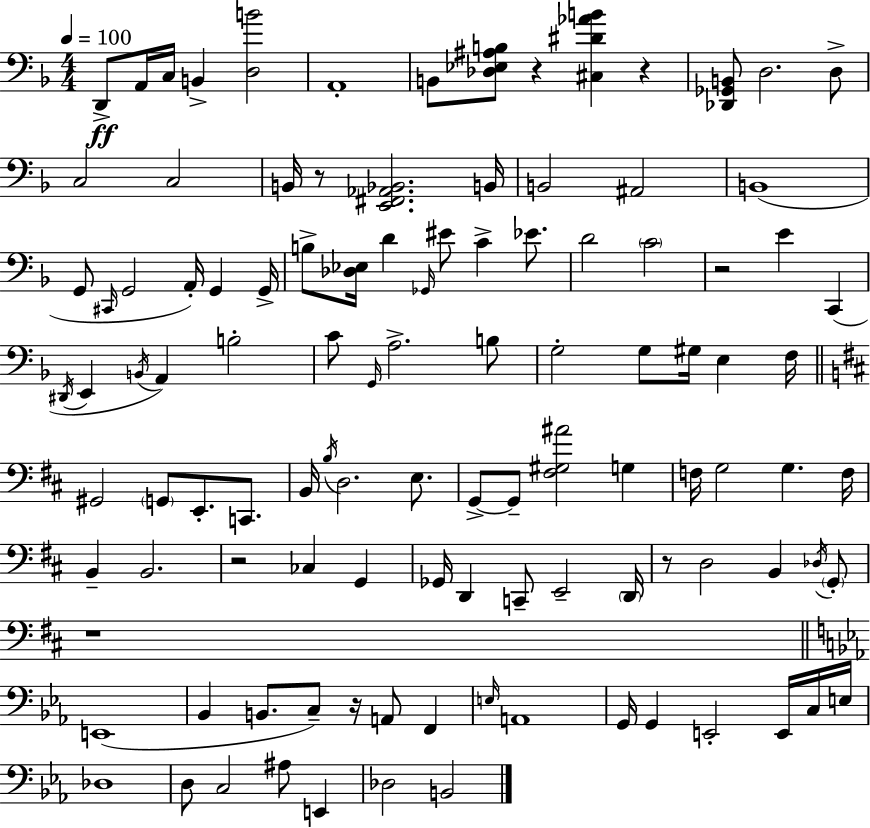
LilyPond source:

{
  \clef bass
  \numericTimeSignature
  \time 4/4
  \key d \minor
  \tempo 4 = 100
  d,8->\ff a,16 c16 b,4-> <d b'>2 | a,1-. | b,8 <des ees ais b>8 r4 <cis dis' aes' b'>4 r4 | <des, ges, b,>8 d2. d8-> | \break c2 c2 | b,16 r8 <e, fis, aes, bes,>2. b,16 | b,2 ais,2 | b,1( | \break g,8 \grace { cis,16 } g,2 a,16-.) g,4 g,16-> | b8-> <des ees>16 d'4 \grace { ges,16 } eis'8 c'4-> ees'8. | d'2 \parenthesize c'2 | r2 e'4 c,4( | \break \acciaccatura { dis,16 } e,4 \acciaccatura { b,16 } a,4) b2-. | c'8 \grace { g,16 } a2.-> b8 | g2-. g8 gis16 e4 f16 | \bar "||" \break \key b \minor gis,2 \parenthesize g,8 e,8.-. c,8. | b,16 \acciaccatura { b16 } d2. e8. | g,8->~ g,8-- <fis gis ais'>2 g4 | f16 g2 g4. f16 | \break b,4-- b,2. | r2 ces4 g,4 | ges,16 d,4 c,8-- e,2-- \parenthesize d,16 | r8 d2 b,4 \acciaccatura { des16 } \parenthesize g,8-. | \break r1 | \bar "||" \break \key c \minor e,1( | bes,4 b,8. c8--) r16 a,8 f,4 | \grace { e16 } a,1 | g,16 g,4 e,2-. e,16 c16 e16 | \break des1 | d8 c2 ais8 e,4 | des2 b,2 | \bar "|."
}